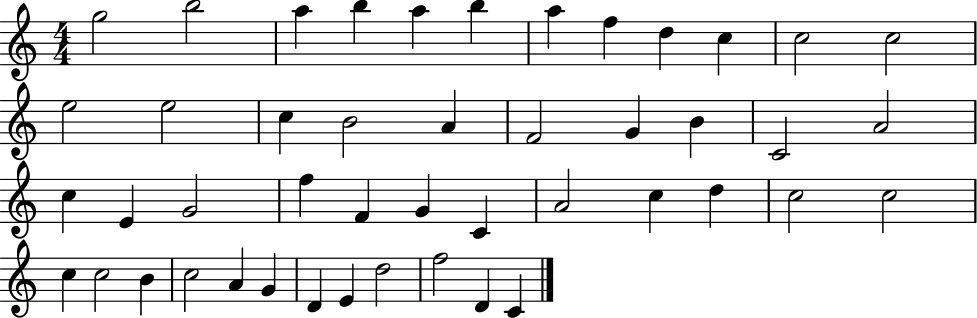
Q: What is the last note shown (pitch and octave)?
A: C4